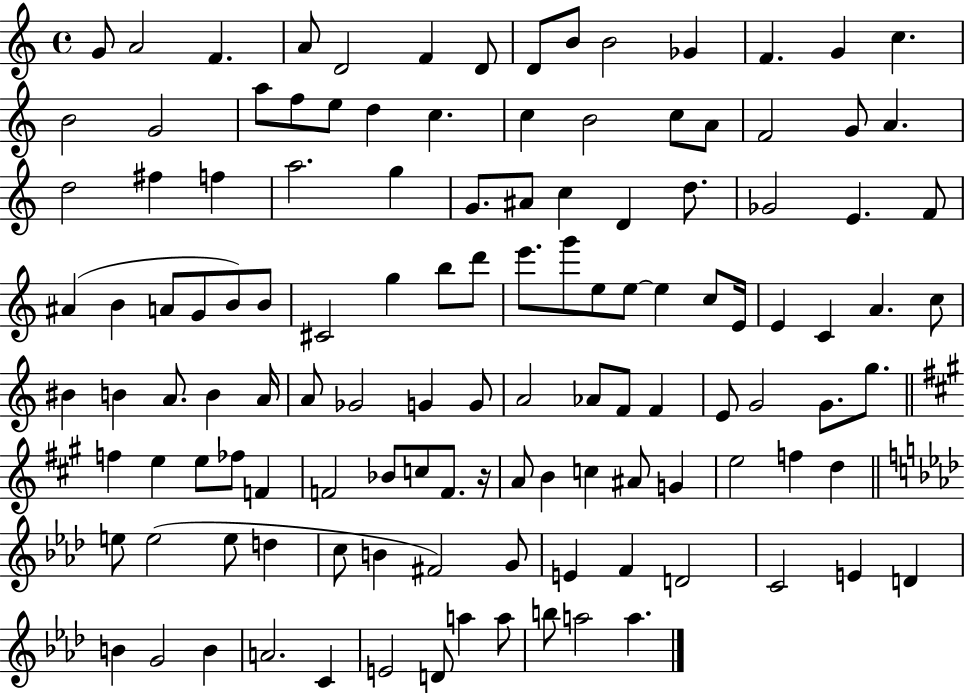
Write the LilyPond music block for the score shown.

{
  \clef treble
  \time 4/4
  \defaultTimeSignature
  \key c \major
  g'8 a'2 f'4. | a'8 d'2 f'4 d'8 | d'8 b'8 b'2 ges'4 | f'4. g'4 c''4. | \break b'2 g'2 | a''8 f''8 e''8 d''4 c''4. | c''4 b'2 c''8 a'8 | f'2 g'8 a'4. | \break d''2 fis''4 f''4 | a''2. g''4 | g'8. ais'8 c''4 d'4 d''8. | ges'2 e'4. f'8 | \break ais'4( b'4 a'8 g'8 b'8) b'8 | cis'2 g''4 b''8 d'''8 | e'''8. g'''8 e''8 e''8~ e''4 c''8 e'16 | e'4 c'4 a'4. c''8 | \break bis'4 b'4 a'8. b'4 a'16 | a'8 ges'2 g'4 g'8 | a'2 aes'8 f'8 f'4 | e'8 g'2 g'8. g''8. | \break \bar "||" \break \key a \major f''4 e''4 e''8 fes''8 f'4 | f'2 bes'8 c''8 f'8. r16 | a'8 b'4 c''4 ais'8 g'4 | e''2 f''4 d''4 | \break \bar "||" \break \key aes \major e''8 e''2( e''8 d''4 | c''8 b'4 fis'2) g'8 | e'4 f'4 d'2 | c'2 e'4 d'4 | \break b'4 g'2 b'4 | a'2. c'4 | e'2 d'8 a''4 a''8 | b''8 a''2 a''4. | \break \bar "|."
}